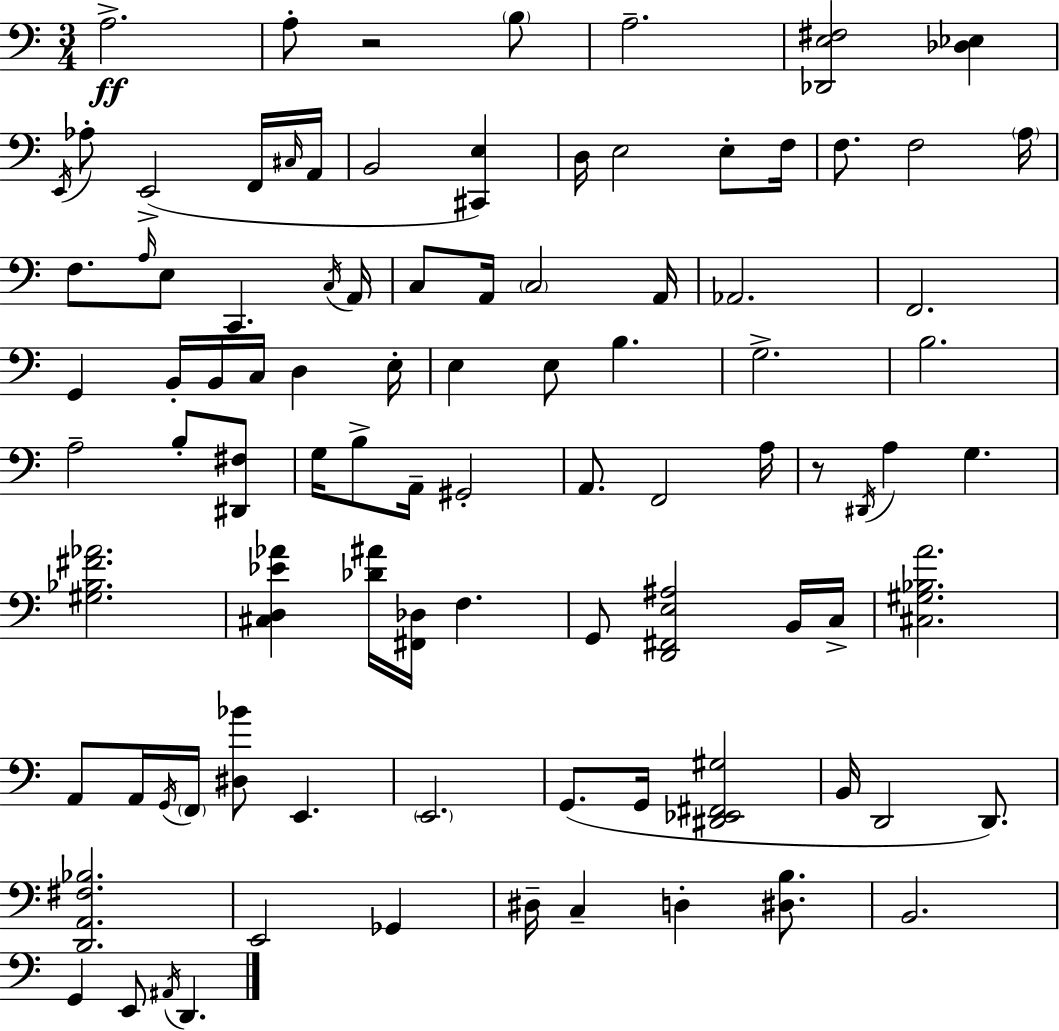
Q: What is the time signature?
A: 3/4